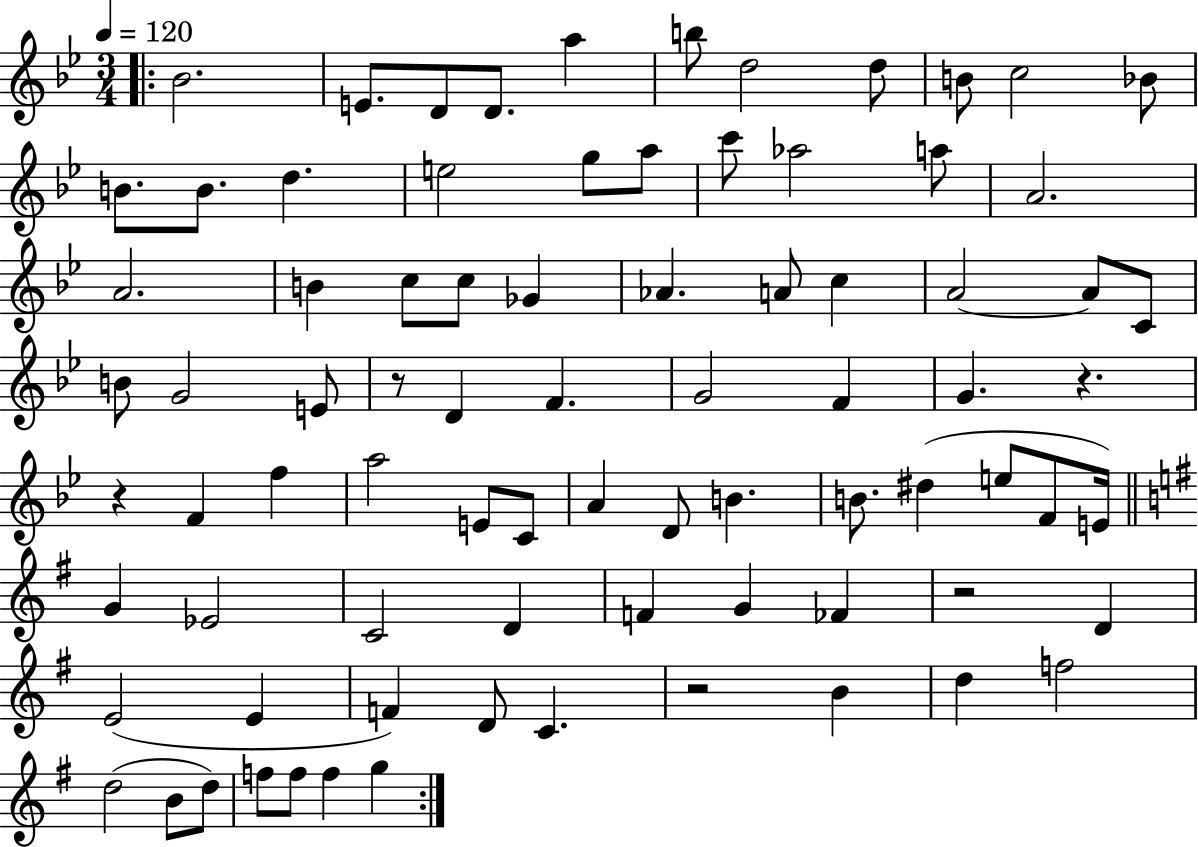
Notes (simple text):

Bb4/h. E4/e. D4/e D4/e. A5/q B5/e D5/h D5/e B4/e C5/h Bb4/e B4/e. B4/e. D5/q. E5/h G5/e A5/e C6/e Ab5/h A5/e A4/h. A4/h. B4/q C5/e C5/e Gb4/q Ab4/q. A4/e C5/q A4/h A4/e C4/e B4/e G4/h E4/e R/e D4/q F4/q. G4/h F4/q G4/q. R/q. R/q F4/q F5/q A5/h E4/e C4/e A4/q D4/e B4/q. B4/e. D#5/q E5/e F4/e E4/s G4/q Eb4/h C4/h D4/q F4/q G4/q Fb4/q R/h D4/q E4/h E4/q F4/q D4/e C4/q. R/h B4/q D5/q F5/h D5/h B4/e D5/e F5/e F5/e F5/q G5/q